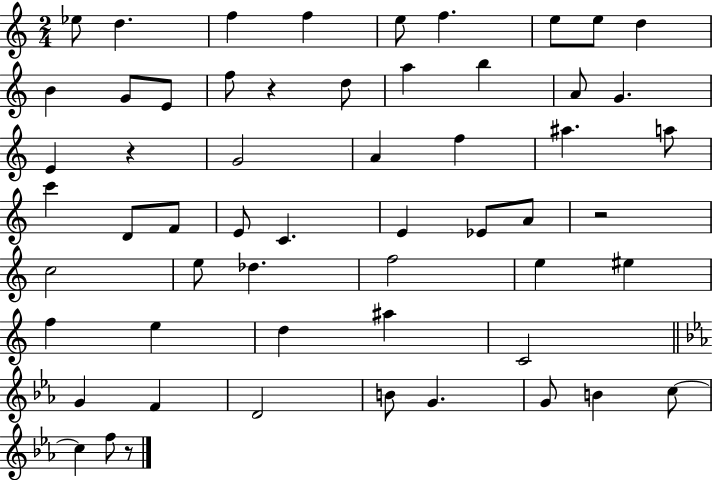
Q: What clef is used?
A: treble